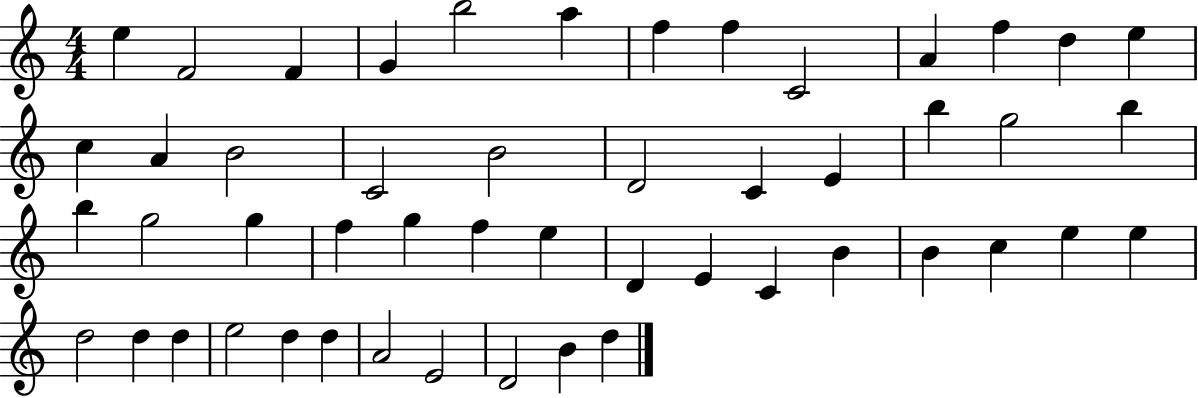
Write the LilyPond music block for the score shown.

{
  \clef treble
  \numericTimeSignature
  \time 4/4
  \key c \major
  e''4 f'2 f'4 | g'4 b''2 a''4 | f''4 f''4 c'2 | a'4 f''4 d''4 e''4 | \break c''4 a'4 b'2 | c'2 b'2 | d'2 c'4 e'4 | b''4 g''2 b''4 | \break b''4 g''2 g''4 | f''4 g''4 f''4 e''4 | d'4 e'4 c'4 b'4 | b'4 c''4 e''4 e''4 | \break d''2 d''4 d''4 | e''2 d''4 d''4 | a'2 e'2 | d'2 b'4 d''4 | \break \bar "|."
}